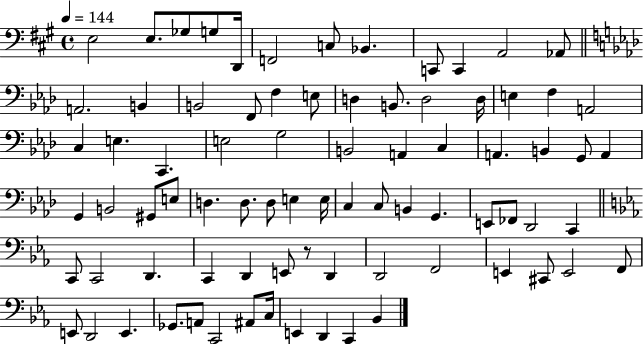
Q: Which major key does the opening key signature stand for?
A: A major